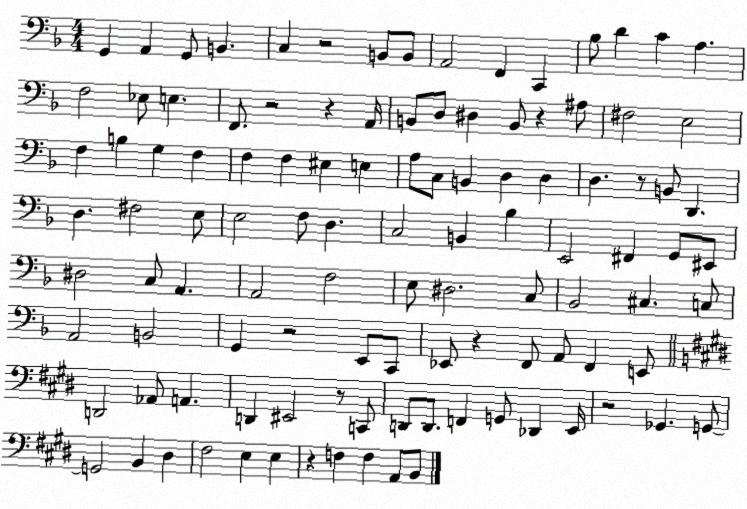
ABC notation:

X:1
T:
M:4/4
L:1/8
K:F clef=bass
G,,2 A,,2 G,, =B,,3 | C,2 z4 =B,, =B,, | A,,4 F,,2 C,,2 | B, D2 C2 A,3 |
F,4 _E, =E,3 | F,,3/2 z4 z2 A,,/2 | =B,, D, ^D,2 =B,, z2 ^A, | ^F,4 E,4 |
F,2 =B,2 G,2 F,2 | F,2 F,2 ^E,2 =E,2 | A, C, =B,,2 D,2 D,2 | D,3 z =B,, D,,3 |
D,3 ^F,4 E, | E,4 F, D,3 | C,4 =B,,2 _B,2 | E,,4 ^F,,2 G,, ^E,, |
^D,4 C, A,,3 | A,,4 F,4 | E, ^D,6 C, | B,,4 ^C,3 =C, |
A,,4 =B,,4 | G,,2 z4 E,, C,, | _E,, z2 F,, A,, F,,2 =E,, ||
K:E clef=bass
=D,,4 _A,, =A,,3 | =D,,2 ^E,,4 z =C,, | =D,, =D,,3/2 =F,,2 =G,, _D,,2 E,,/2 | z4 _G,,3 =G,,- |
=G,,4 B,,2 D,2 | F,4 E,2 E,2 | z2 =F,2 =F,2 A,, B,, |]